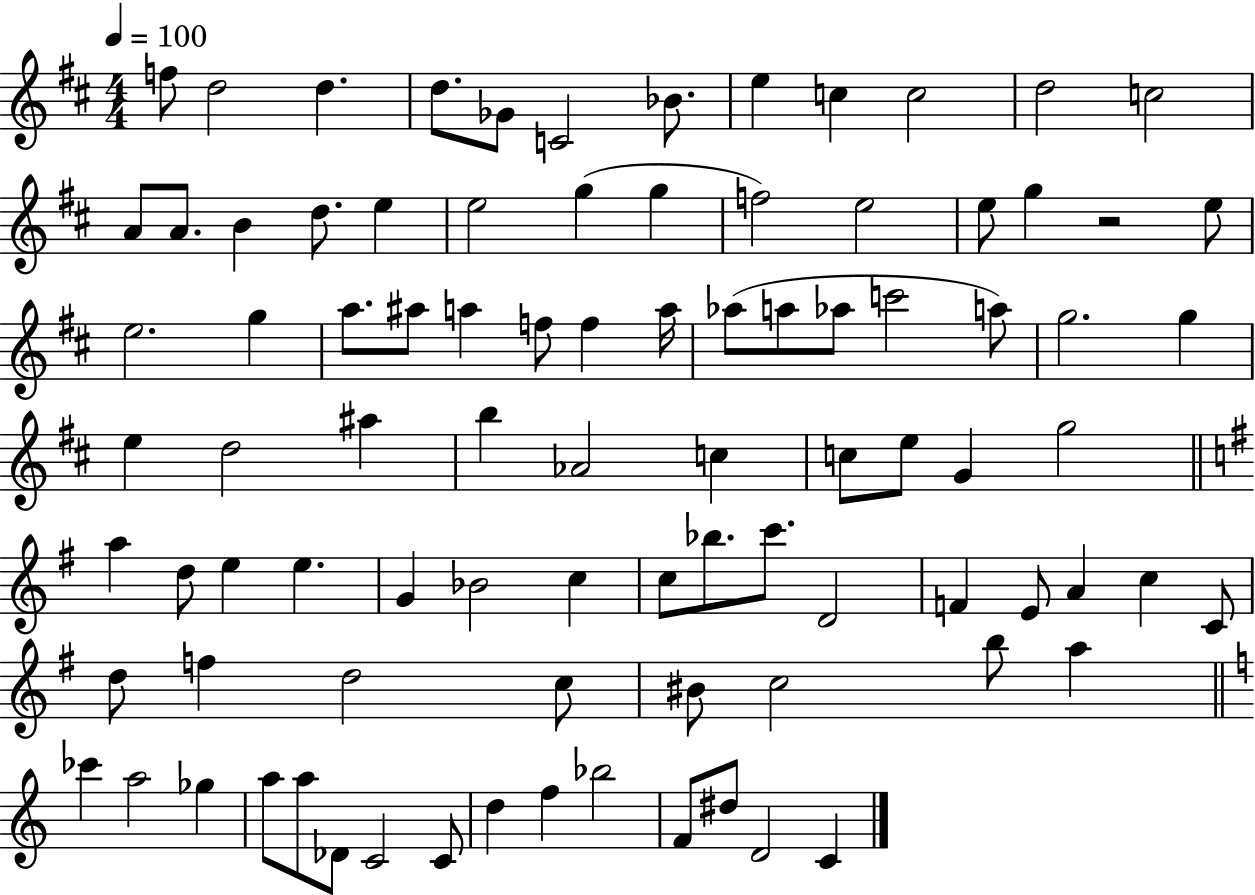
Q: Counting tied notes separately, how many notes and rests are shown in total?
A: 90